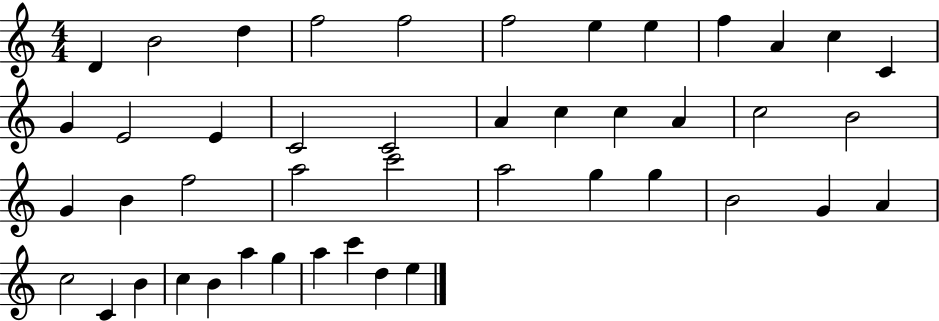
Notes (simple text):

D4/q B4/h D5/q F5/h F5/h F5/h E5/q E5/q F5/q A4/q C5/q C4/q G4/q E4/h E4/q C4/h C4/h A4/q C5/q C5/q A4/q C5/h B4/h G4/q B4/q F5/h A5/h C6/h A5/h G5/q G5/q B4/h G4/q A4/q C5/h C4/q B4/q C5/q B4/q A5/q G5/q A5/q C6/q D5/q E5/q